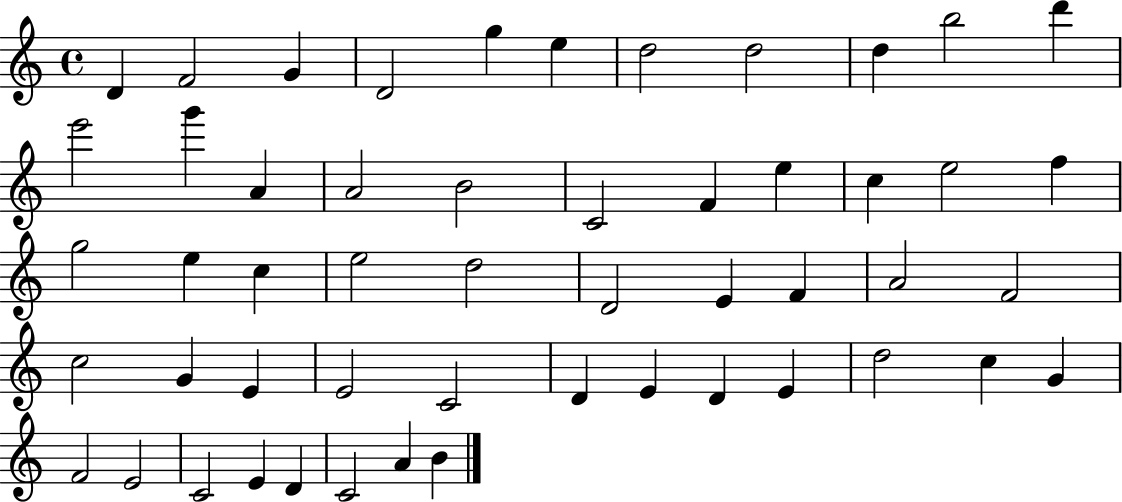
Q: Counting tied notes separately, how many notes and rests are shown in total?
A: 52